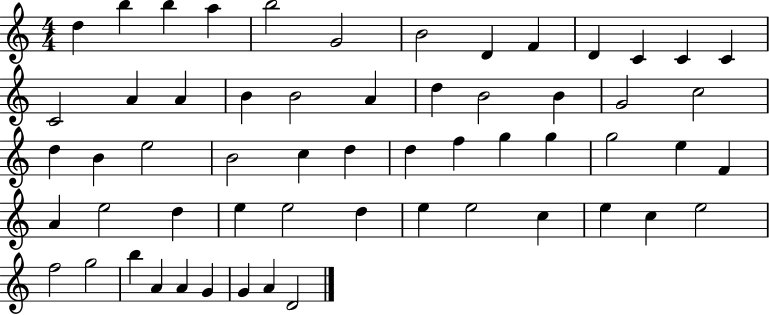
D5/q B5/q B5/q A5/q B5/h G4/h B4/h D4/q F4/q D4/q C4/q C4/q C4/q C4/h A4/q A4/q B4/q B4/h A4/q D5/q B4/h B4/q G4/h C5/h D5/q B4/q E5/h B4/h C5/q D5/q D5/q F5/q G5/q G5/q G5/h E5/q F4/q A4/q E5/h D5/q E5/q E5/h D5/q E5/q E5/h C5/q E5/q C5/q E5/h F5/h G5/h B5/q A4/q A4/q G4/q G4/q A4/q D4/h